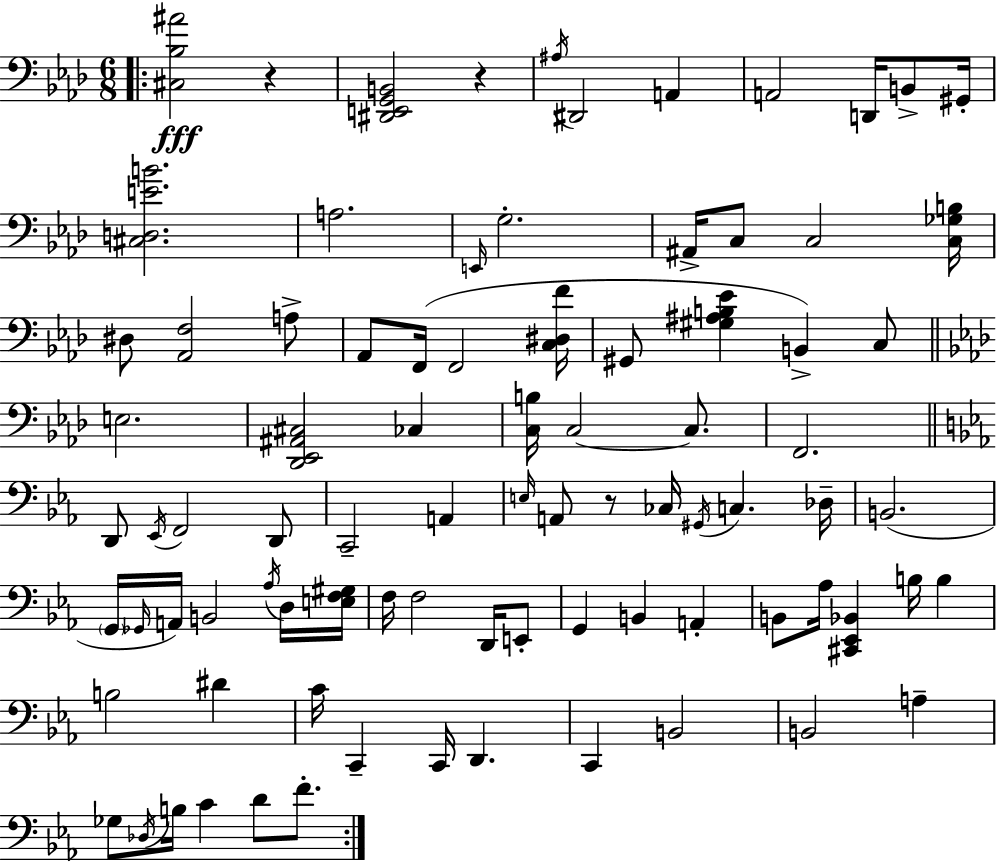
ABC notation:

X:1
T:
M:6/8
L:1/8
K:Fm clef=bass
|: !fff![^C,B,^A]4 z2 | [^D,,=E,,G,,=B,,]4 z2 | {/^A,/2} ^D,,4 =A,,2 | =A,,4 =D,,/2 !accent!=B,, .^G,,/2 |
[^C,=D,=E=B]6 | =A,6 | {=E,,/2} .G,6 | !accent!^A,,/2 C, C,4 [C,_G,=B,]/2 |
^D, [A,,F,]4 !accent!=A, | A,, (F,,/2 F,,4 [C,^D,F]/2 | ^G,, [^G,^A,=B,E]2 !accent!=B,,2) C, ||
K:Ab clef=bass
=E,6 | [D,,E,,^A,,^C,]4 _C,2 | [C,=B,]/2 C,4- C,3/2 | F,,6 ||
K:Eb clef=bass
D,, {/E,,/2} F,,4 D,, | !tenuto!C,,4 =A,,2 | {=E,/2} =A,, z _C,/2 {/^G,,/2} =C,3 !tenuto!_D,/2 | (=B,,6 |
G,,/2 {_G,,/2} =A,,/2) =B,,4 {/_A,/2} D,/2 [=E,F,^G,]/2 | F,/2 F,4 D,,/2 .=E,, | G,,2 =B,,2 .=A,,2 | =B,, A,/2 [^C,,E,,_B,,]2 =B,/2 =B,2 |
=B,4 ^D2 | C/2 !tenuto!C,,2 C,,/2 D,,3 | C,,2 =B,,4 | =B,,4 !tenuto!=A,2 |
_G, {/_D,/2} =B,/2 C2 =D .F3/2 :|